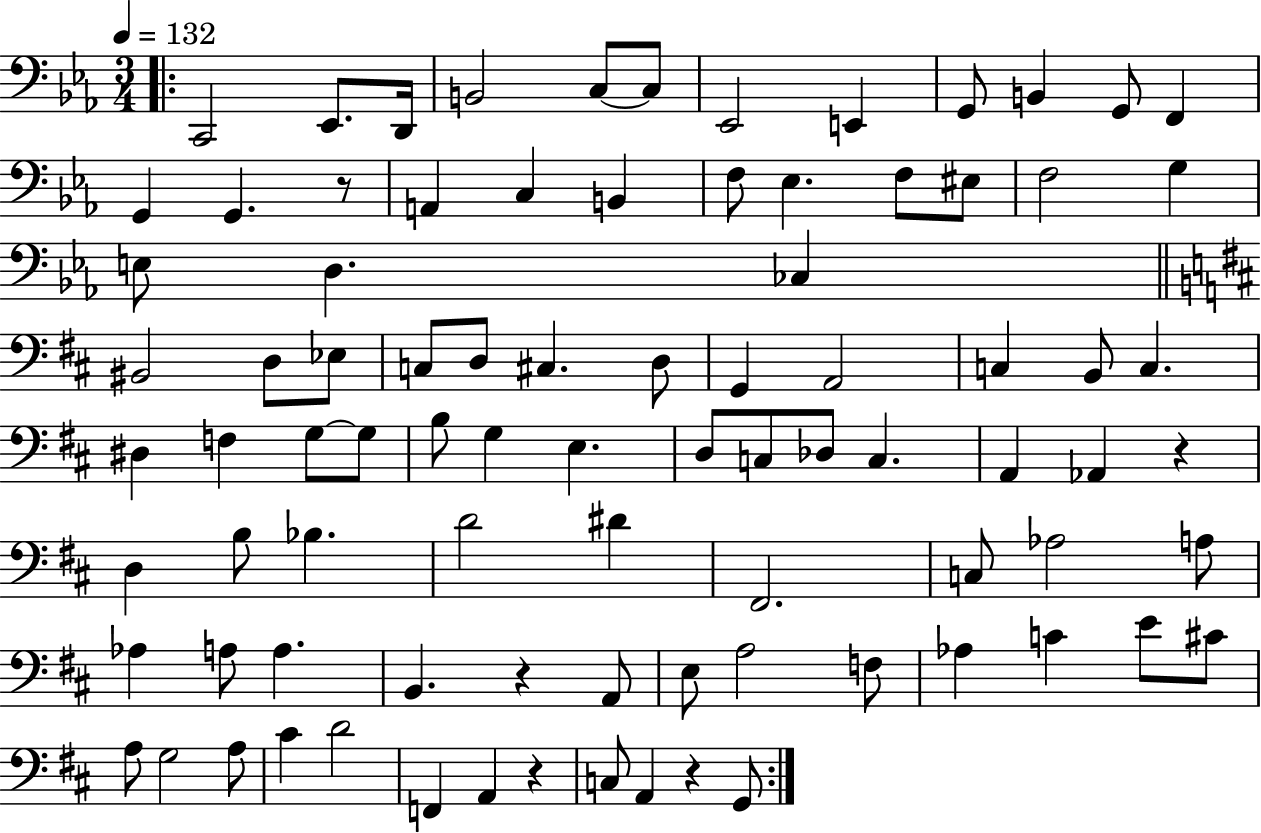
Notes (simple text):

C2/h Eb2/e. D2/s B2/h C3/e C3/e Eb2/h E2/q G2/e B2/q G2/e F2/q G2/q G2/q. R/e A2/q C3/q B2/q F3/e Eb3/q. F3/e E#3/e F3/h G3/q E3/e D3/q. Cb3/q B#2/h D3/e Eb3/e C3/e D3/e C#3/q. D3/e G2/q A2/h C3/q B2/e C3/q. D#3/q F3/q G3/e G3/e B3/e G3/q E3/q. D3/e C3/e Db3/e C3/q. A2/q Ab2/q R/q D3/q B3/e Bb3/q. D4/h D#4/q F#2/h. C3/e Ab3/h A3/e Ab3/q A3/e A3/q. B2/q. R/q A2/e E3/e A3/h F3/e Ab3/q C4/q E4/e C#4/e A3/e G3/h A3/e C#4/q D4/h F2/q A2/q R/q C3/e A2/q R/q G2/e